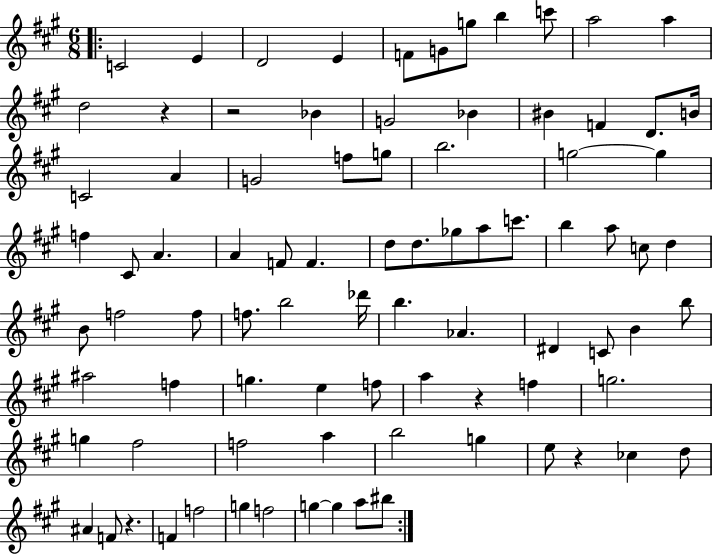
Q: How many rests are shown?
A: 5